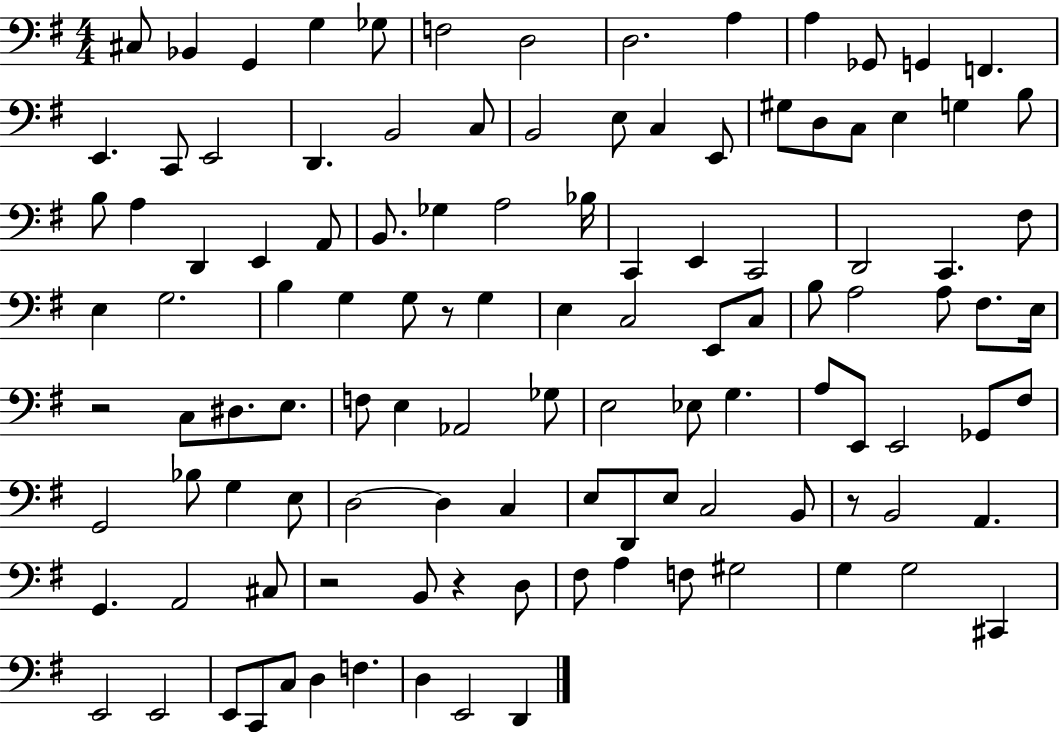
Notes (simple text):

C#3/e Bb2/q G2/q G3/q Gb3/e F3/h D3/h D3/h. A3/q A3/q Gb2/e G2/q F2/q. E2/q. C2/e E2/h D2/q. B2/h C3/e B2/h E3/e C3/q E2/e G#3/e D3/e C3/e E3/q G3/q B3/e B3/e A3/q D2/q E2/q A2/e B2/e. Gb3/q A3/h Bb3/s C2/q E2/q C2/h D2/h C2/q. F#3/e E3/q G3/h. B3/q G3/q G3/e R/e G3/q E3/q C3/h E2/e C3/e B3/e A3/h A3/e F#3/e. E3/s R/h C3/e D#3/e. E3/e. F3/e E3/q Ab2/h Gb3/e E3/h Eb3/e G3/q. A3/e E2/e E2/h Gb2/e F#3/e G2/h Bb3/e G3/q E3/e D3/h D3/q C3/q E3/e D2/e E3/e C3/h B2/e R/e B2/h A2/q. G2/q. A2/h C#3/e R/h B2/e R/q D3/e F#3/e A3/q F3/e G#3/h G3/q G3/h C#2/q E2/h E2/h E2/e C2/e C3/e D3/q F3/q. D3/q E2/h D2/q